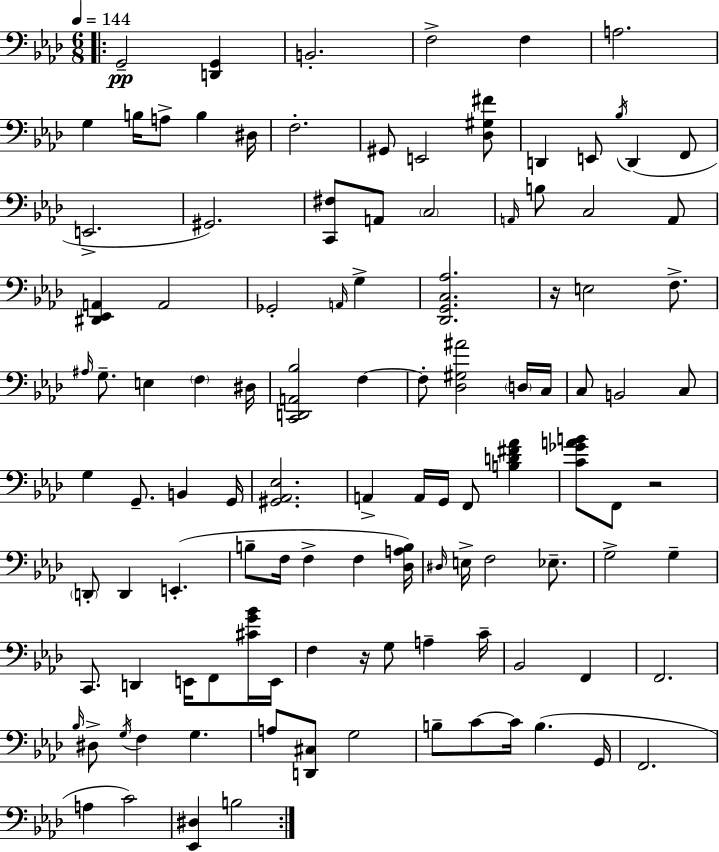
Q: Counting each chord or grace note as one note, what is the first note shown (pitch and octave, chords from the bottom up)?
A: G2